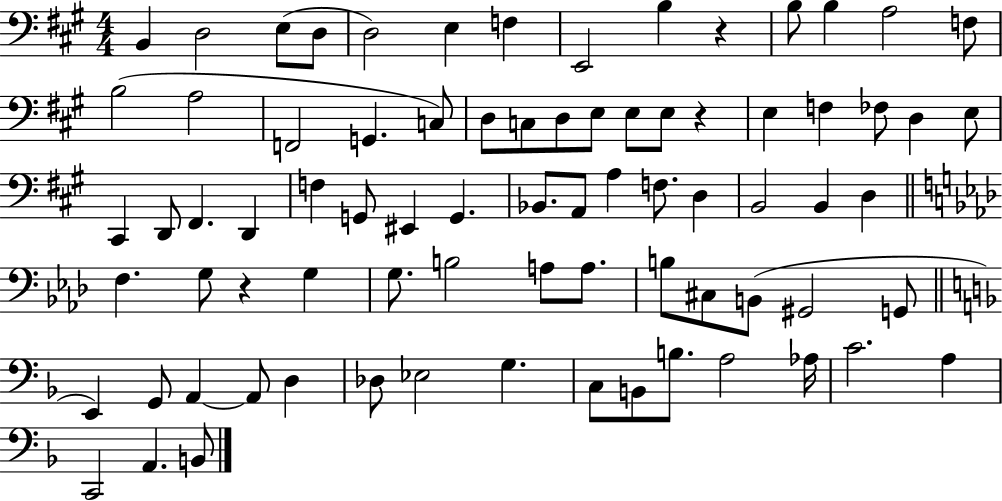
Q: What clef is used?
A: bass